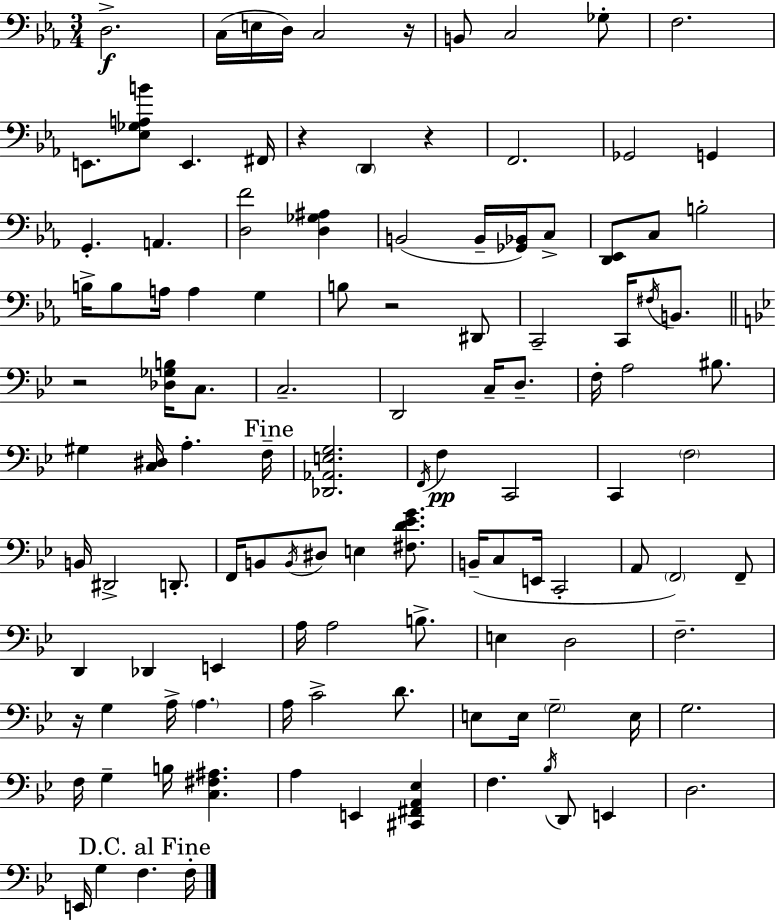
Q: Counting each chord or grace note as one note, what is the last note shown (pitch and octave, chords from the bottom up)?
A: F3